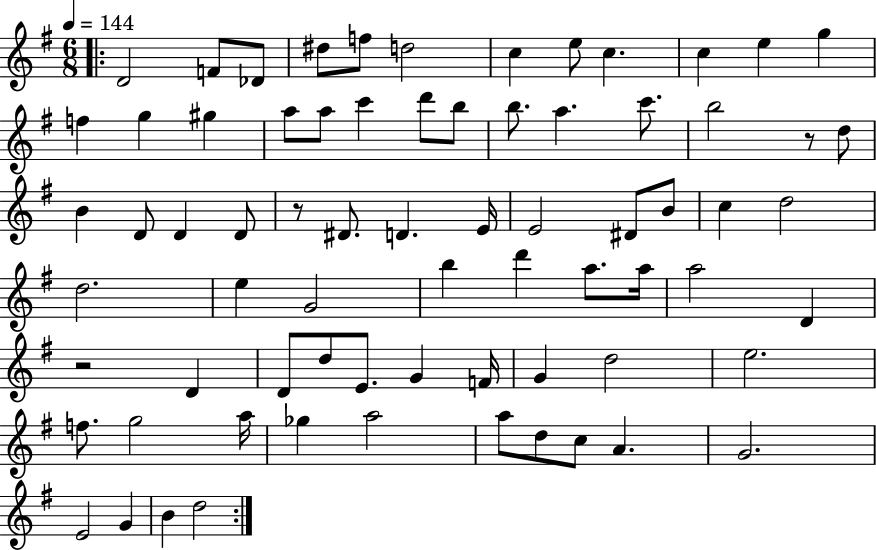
{
  \clef treble
  \numericTimeSignature
  \time 6/8
  \key g \major
  \tempo 4 = 144
  \repeat volta 2 { \bar ".|:" d'2 f'8 des'8 | dis''8 f''8 d''2 | c''4 e''8 c''4. | c''4 e''4 g''4 | \break f''4 g''4 gis''4 | a''8 a''8 c'''4 d'''8 b''8 | b''8. a''4. c'''8. | b''2 r8 d''8 | \break b'4 d'8 d'4 d'8 | r8 dis'8. d'4. e'16 | e'2 dis'8 b'8 | c''4 d''2 | \break d''2. | e''4 g'2 | b''4 d'''4 a''8. a''16 | a''2 d'4 | \break r2 d'4 | d'8 d''8 e'8. g'4 f'16 | g'4 d''2 | e''2. | \break f''8. g''2 a''16 | ges''4 a''2 | a''8 d''8 c''8 a'4. | g'2. | \break e'2 g'4 | b'4 d''2 | }
}